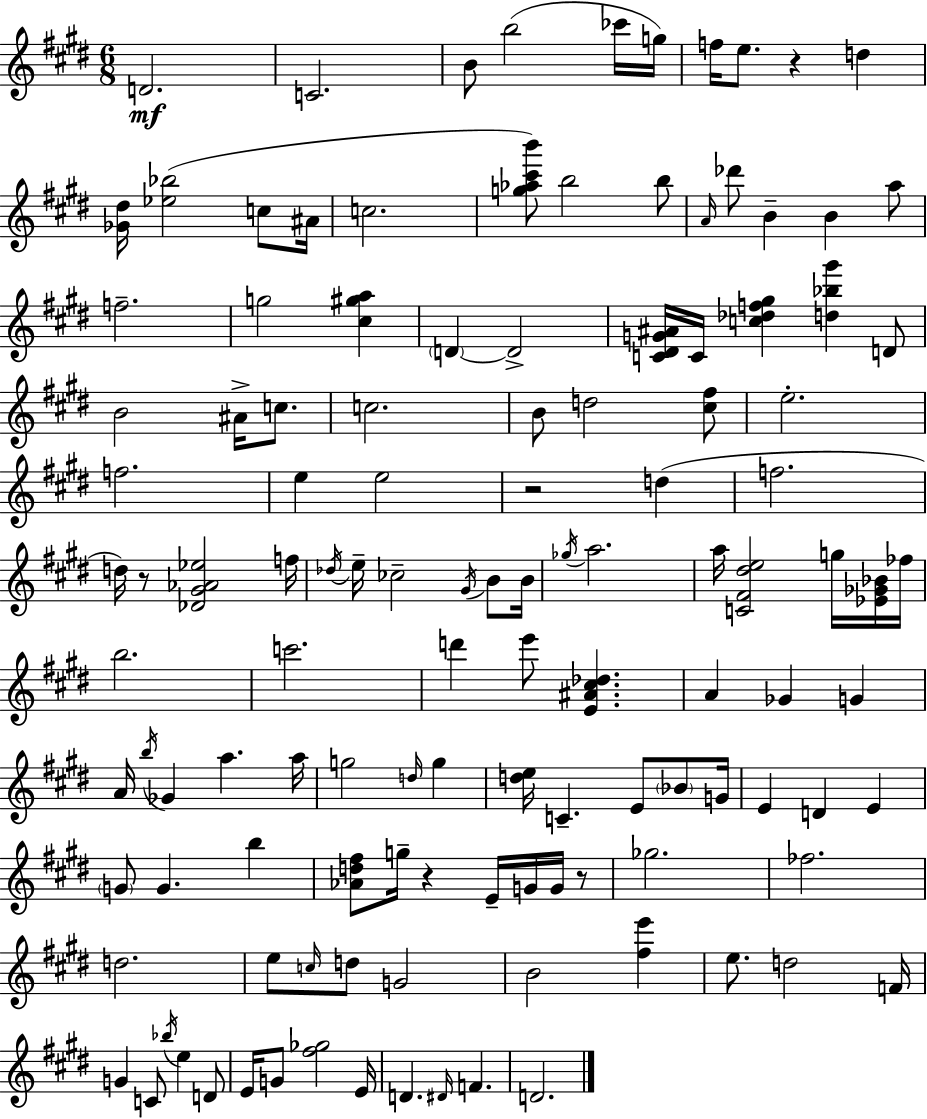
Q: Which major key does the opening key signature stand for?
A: E major